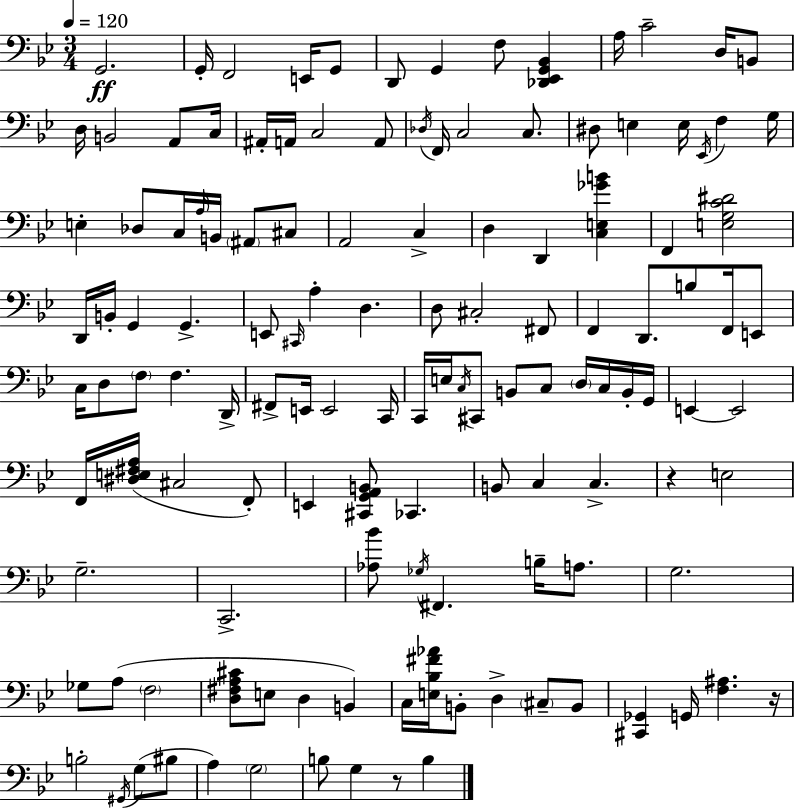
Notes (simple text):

G2/h. G2/s F2/h E2/s G2/e D2/e G2/q F3/e [Db2,Eb2,G2,Bb2]/q A3/s C4/h D3/s B2/e D3/s B2/h A2/e C3/s A#2/s A2/s C3/h A2/e {Db3/s} F2/s C3/h C3/e. D#3/e E3/q E3/s {Eb2/s} F3/q G3/s E3/q Db3/e C3/s {A3/s} B2/s A#2/e C#3/e A2/h C3/q D3/q D2/q [C3,E3,Gb4,B4]/q F2/q [E3,G3,C4,D#4]/h D2/s B2/s G2/q G2/q. E2/e {C#2/s} A3/q D3/q. D3/e C#3/h F#2/e F2/q D2/e. B3/e F2/s E2/e C3/s D3/e F3/e F3/q. D2/s F#2/e E2/s E2/h C2/s C2/s E3/s {C3/s} C#2/e B2/e C3/e D3/s C3/s B2/s G2/s E2/q E2/h F2/s [D#3,E3,F#3,A3]/s C#3/h F2/e E2/q [C#2,G2,A2,B2]/e Cb2/q. B2/e C3/q C3/q. R/q E3/h G3/h. C2/h. [Ab3,Bb4]/e {Gb3/s} F#2/q. B3/s A3/e. G3/h. Gb3/e A3/e F3/h [D3,F#3,A3,C#4]/e E3/e D3/q B2/q C3/s [E3,Bb3,F#4,Ab4]/s B2/e D3/q C#3/e B2/e [C#2,Gb2]/q G2/s [F3,A#3]/q. R/s B3/h {G#2/s} G3/e B#3/e A3/q G3/h B3/e G3/q R/e B3/q